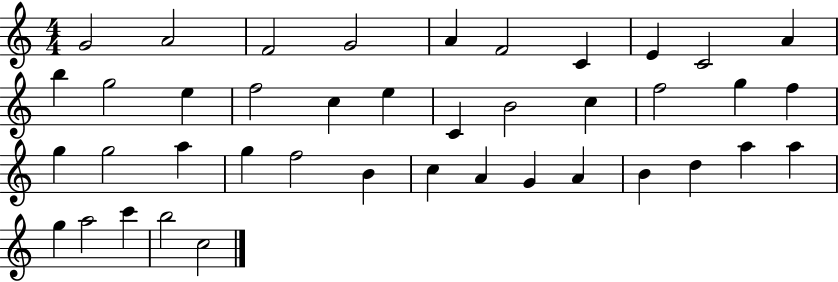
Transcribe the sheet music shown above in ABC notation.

X:1
T:
M:4/4
L:1/8
K:C
G4 A4 | F4 G4 | A2 F4 C2 | E2 C4 A2 |
b2 g4 e2 | f4 c2 e2 | C2 B4 c2 | f4 g2 f2 |
g2 g4 a2 | g2 f4 B2 | c2 A2 G2 A2 | B2 d2 a2 a2 |
g2 a4 c'2 | b4 c4 |]